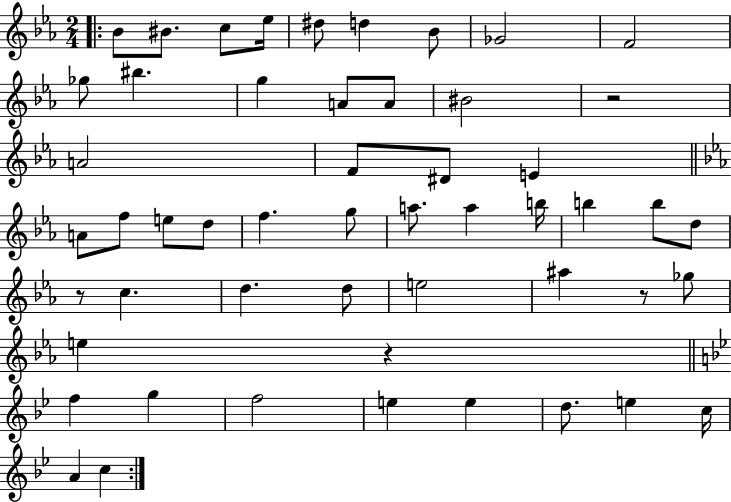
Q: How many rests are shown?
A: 4